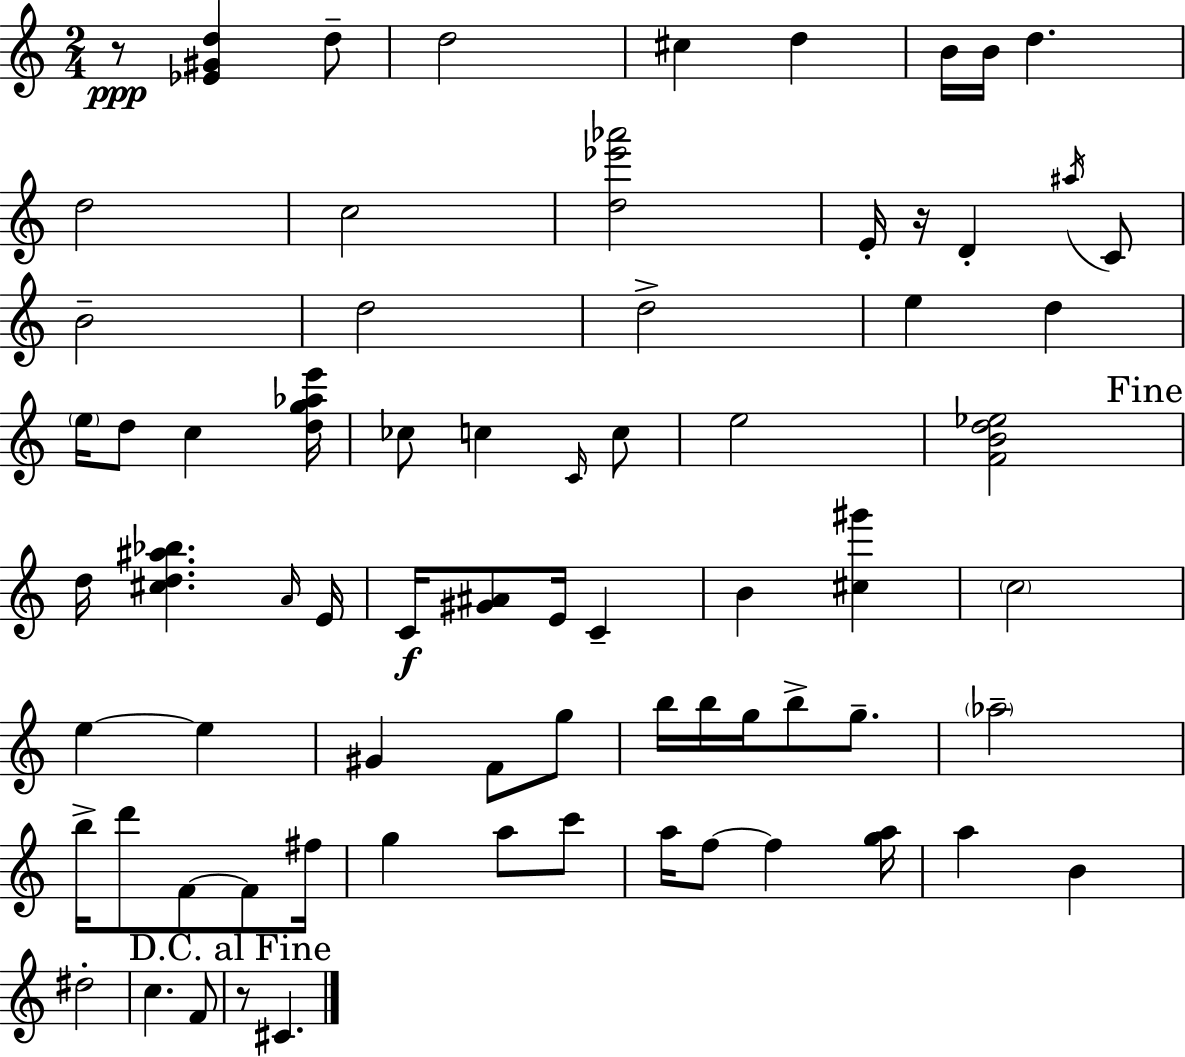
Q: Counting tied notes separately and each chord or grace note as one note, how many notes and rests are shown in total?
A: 73